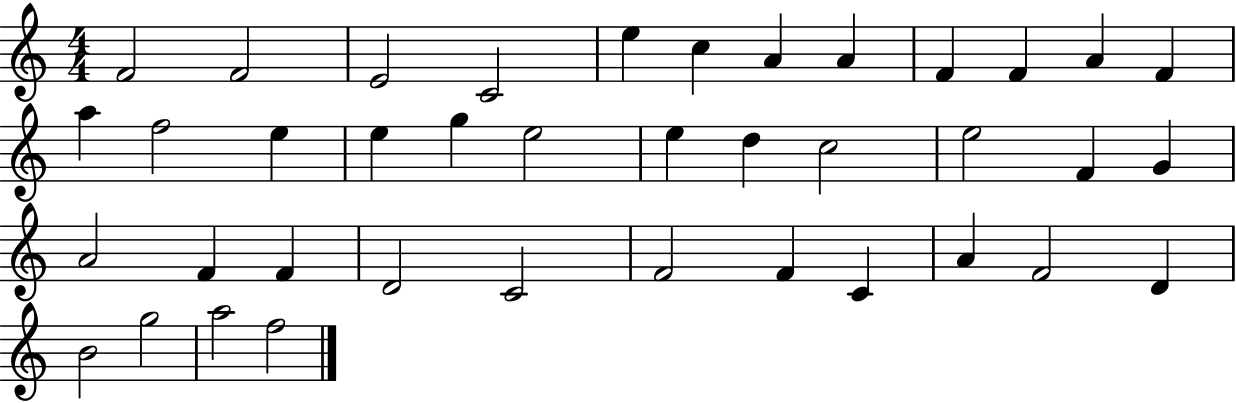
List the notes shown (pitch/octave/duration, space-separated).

F4/h F4/h E4/h C4/h E5/q C5/q A4/q A4/q F4/q F4/q A4/q F4/q A5/q F5/h E5/q E5/q G5/q E5/h E5/q D5/q C5/h E5/h F4/q G4/q A4/h F4/q F4/q D4/h C4/h F4/h F4/q C4/q A4/q F4/h D4/q B4/h G5/h A5/h F5/h